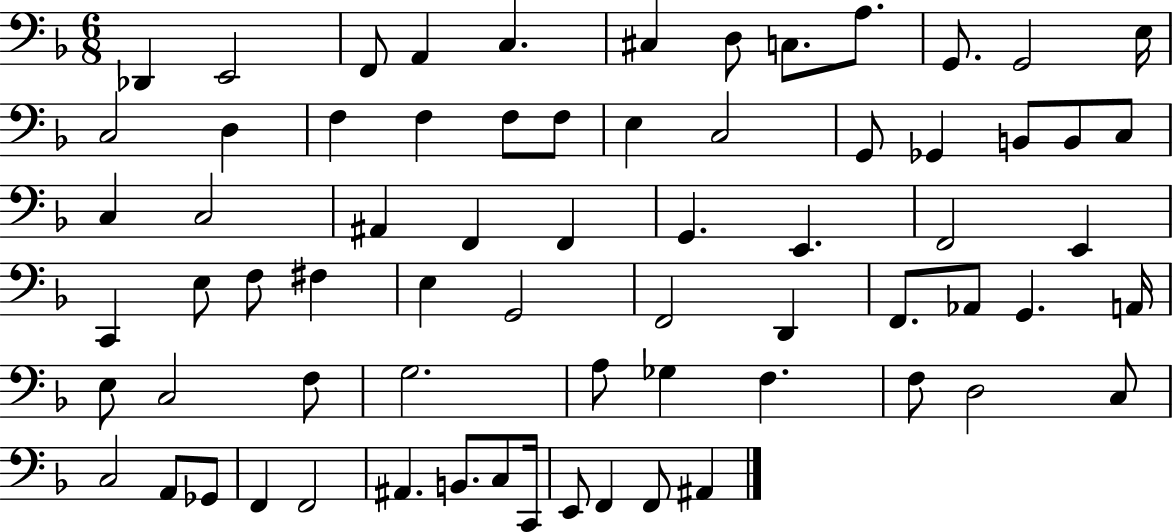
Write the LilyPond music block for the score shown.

{
  \clef bass
  \numericTimeSignature
  \time 6/8
  \key f \major
  des,4 e,2 | f,8 a,4 c4. | cis4 d8 c8. a8. | g,8. g,2 e16 | \break c2 d4 | f4 f4 f8 f8 | e4 c2 | g,8 ges,4 b,8 b,8 c8 | \break c4 c2 | ais,4 f,4 f,4 | g,4. e,4. | f,2 e,4 | \break c,4 e8 f8 fis4 | e4 g,2 | f,2 d,4 | f,8. aes,8 g,4. a,16 | \break e8 c2 f8 | g2. | a8 ges4 f4. | f8 d2 c8 | \break c2 a,8 ges,8 | f,4 f,2 | ais,4. b,8. c8 c,16 | e,8 f,4 f,8 ais,4 | \break \bar "|."
}